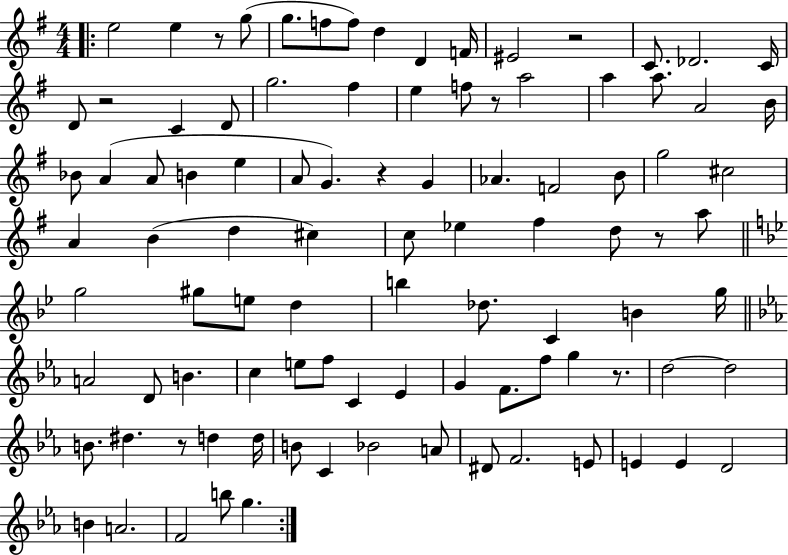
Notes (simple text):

E5/h E5/q R/e G5/e G5/e. F5/e F5/e D5/q D4/q F4/s E#4/h R/h C4/e. Db4/h. C4/s D4/e R/h C4/q D4/e G5/h. F#5/q E5/q F5/e R/e A5/h A5/q A5/e. A4/h B4/s Bb4/e A4/q A4/e B4/q E5/q A4/e G4/q. R/q G4/q Ab4/q. F4/h B4/e G5/h C#5/h A4/q B4/q D5/q C#5/q C5/e Eb5/q F#5/q D5/e R/e A5/e G5/h G#5/e E5/e D5/q B5/q Db5/e. C4/q B4/q G5/s A4/h D4/e B4/q. C5/q E5/e F5/e C4/q Eb4/q G4/q F4/e. F5/e G5/q R/e. D5/h D5/h B4/e. D#5/q. R/e D5/q D5/s B4/e C4/q Bb4/h A4/e D#4/e F4/h. E4/e E4/q E4/q D4/h B4/q A4/h. F4/h B5/e G5/q.